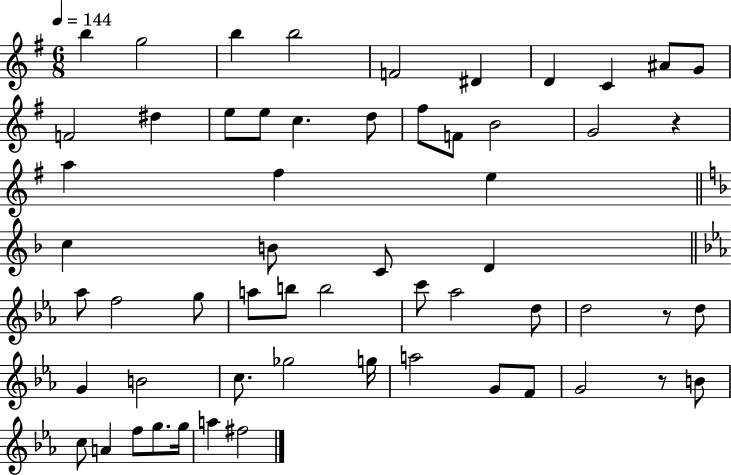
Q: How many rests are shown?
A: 3